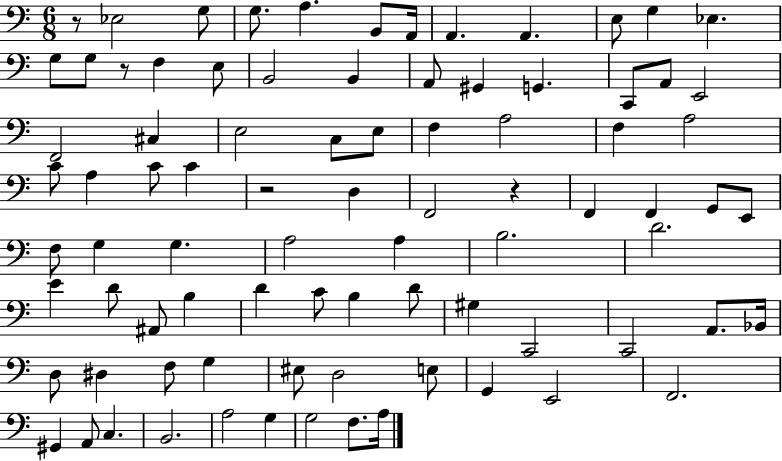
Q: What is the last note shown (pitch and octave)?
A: A3